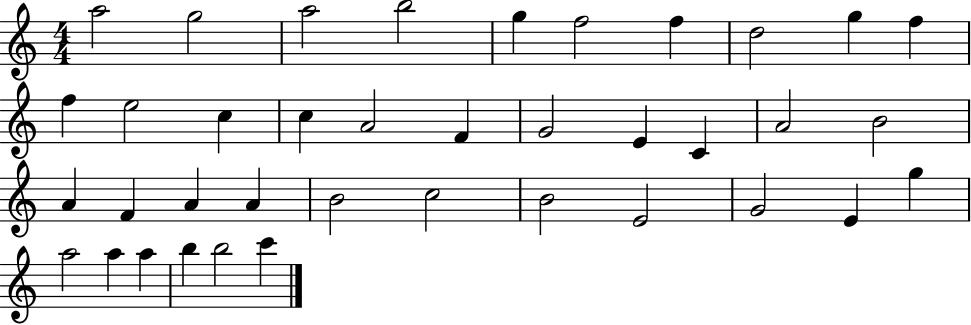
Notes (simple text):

A5/h G5/h A5/h B5/h G5/q F5/h F5/q D5/h G5/q F5/q F5/q E5/h C5/q C5/q A4/h F4/q G4/h E4/q C4/q A4/h B4/h A4/q F4/q A4/q A4/q B4/h C5/h B4/h E4/h G4/h E4/q G5/q A5/h A5/q A5/q B5/q B5/h C6/q